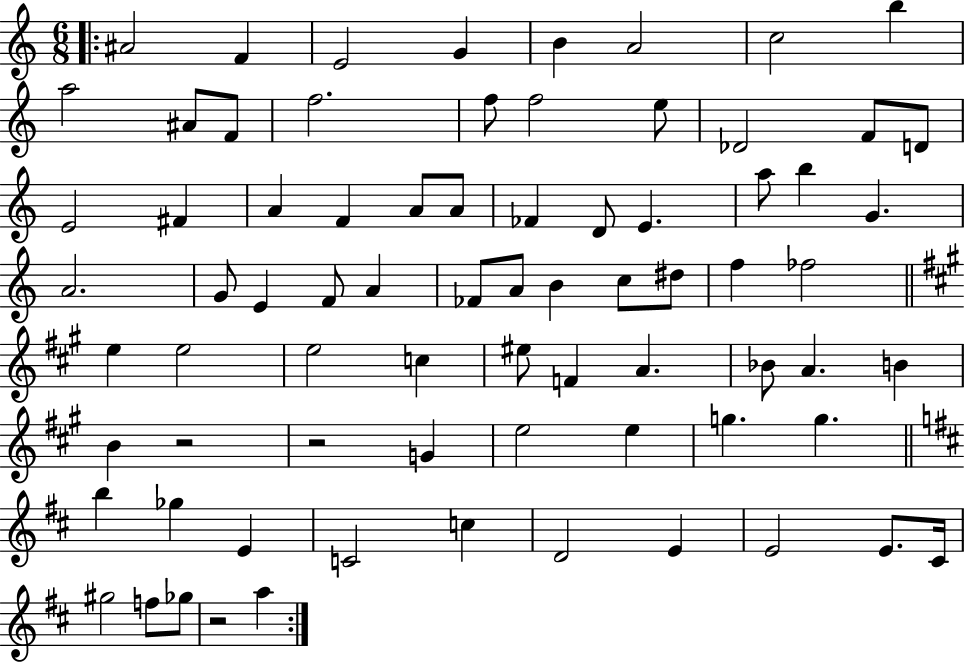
{
  \clef treble
  \numericTimeSignature
  \time 6/8
  \key c \major
  \repeat volta 2 { \bar ".|:" ais'2 f'4 | e'2 g'4 | b'4 a'2 | c''2 b''4 | \break a''2 ais'8 f'8 | f''2. | f''8 f''2 e''8 | des'2 f'8 d'8 | \break e'2 fis'4 | a'4 f'4 a'8 a'8 | fes'4 d'8 e'4. | a''8 b''4 g'4. | \break a'2. | g'8 e'4 f'8 a'4 | fes'8 a'8 b'4 c''8 dis''8 | f''4 fes''2 | \break \bar "||" \break \key a \major e''4 e''2 | e''2 c''4 | eis''8 f'4 a'4. | bes'8 a'4. b'4 | \break b'4 r2 | r2 g'4 | e''2 e''4 | g''4. g''4. | \break \bar "||" \break \key d \major b''4 ges''4 e'4 | c'2 c''4 | d'2 e'4 | e'2 e'8. cis'16 | \break gis''2 f''8 ges''8 | r2 a''4 | }
}